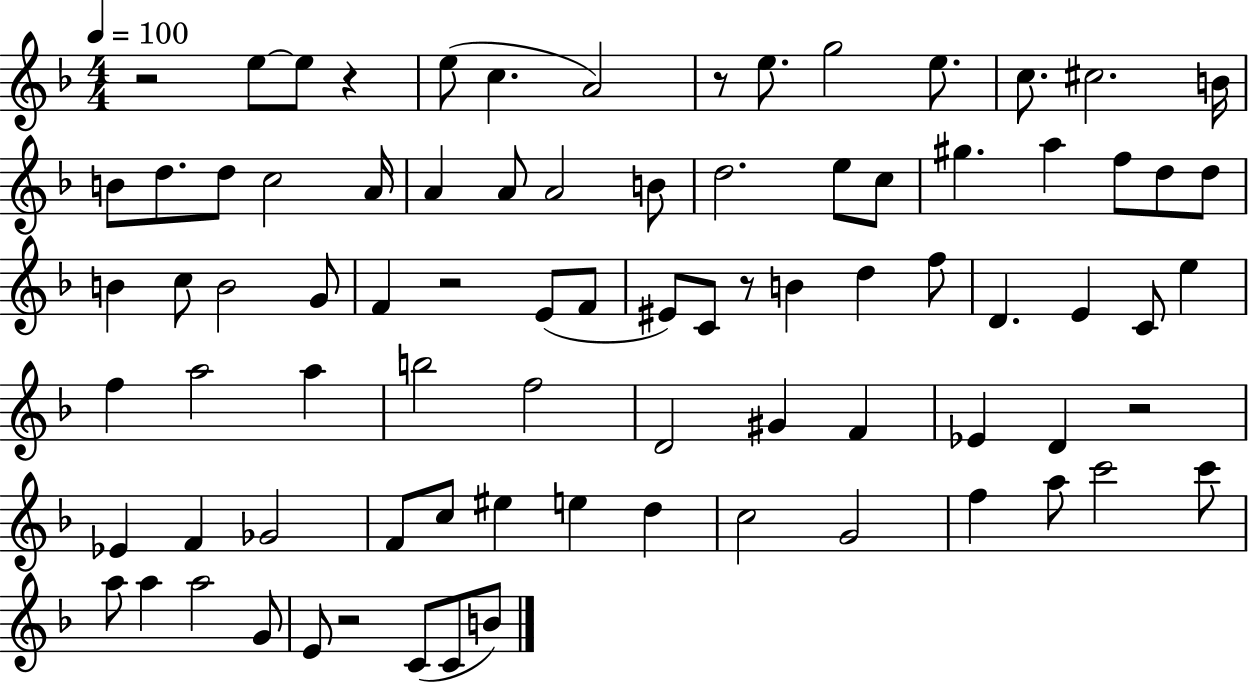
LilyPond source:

{
  \clef treble
  \numericTimeSignature
  \time 4/4
  \key f \major
  \tempo 4 = 100
  r2 e''8~ e''8 r4 | e''8( c''4. a'2) | r8 e''8. g''2 e''8. | c''8. cis''2. b'16 | \break b'8 d''8. d''8 c''2 a'16 | a'4 a'8 a'2 b'8 | d''2. e''8 c''8 | gis''4. a''4 f''8 d''8 d''8 | \break b'4 c''8 b'2 g'8 | f'4 r2 e'8( f'8 | eis'8) c'8 r8 b'4 d''4 f''8 | d'4. e'4 c'8 e''4 | \break f''4 a''2 a''4 | b''2 f''2 | d'2 gis'4 f'4 | ees'4 d'4 r2 | \break ees'4 f'4 ges'2 | f'8 c''8 eis''4 e''4 d''4 | c''2 g'2 | f''4 a''8 c'''2 c'''8 | \break a''8 a''4 a''2 g'8 | e'8 r2 c'8( c'8 b'8) | \bar "|."
}